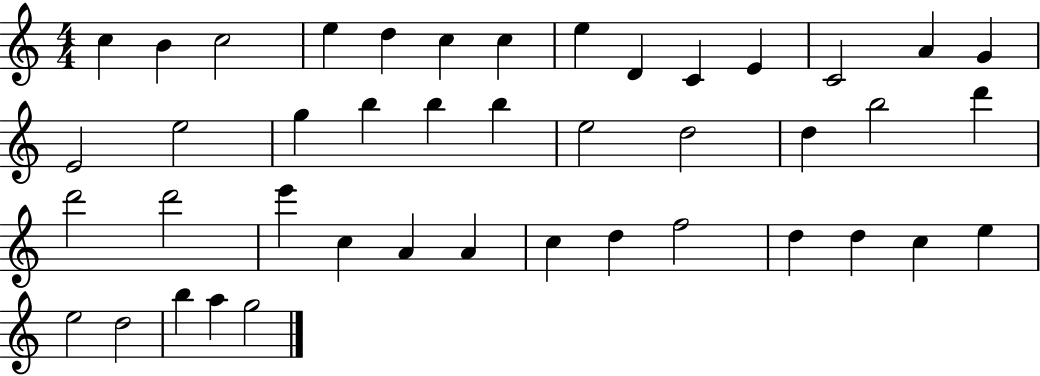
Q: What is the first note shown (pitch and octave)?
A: C5